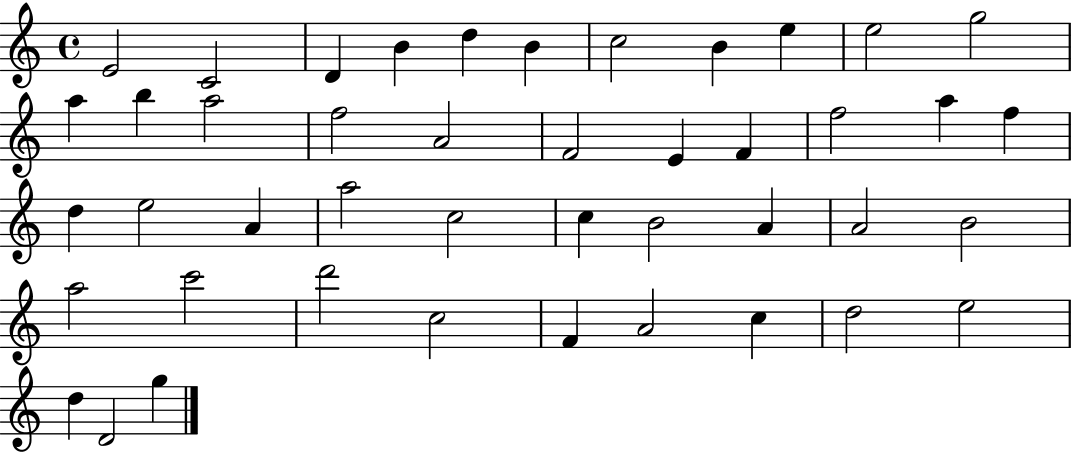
X:1
T:
M:C
L:1/8
K:C
E4 C4 | D2 B2 d2 B2 | c4 B2 e2 | e4 g4 |
a2 b2 a4 | f4 A4 | F4 E2 F2 | f4 a2 f2 |
d2 e4 A2 | a4 c4 | c2 B4 A2 | A4 B4 |
a4 c'4 | d'4 c4 | F2 A4 c2 | d4 e4 |
d2 D4 g2 |]